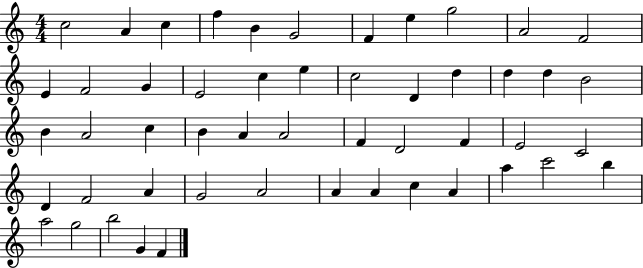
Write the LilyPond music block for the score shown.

{
  \clef treble
  \numericTimeSignature
  \time 4/4
  \key c \major
  c''2 a'4 c''4 | f''4 b'4 g'2 | f'4 e''4 g''2 | a'2 f'2 | \break e'4 f'2 g'4 | e'2 c''4 e''4 | c''2 d'4 d''4 | d''4 d''4 b'2 | \break b'4 a'2 c''4 | b'4 a'4 a'2 | f'4 d'2 f'4 | e'2 c'2 | \break d'4 f'2 a'4 | g'2 a'2 | a'4 a'4 c''4 a'4 | a''4 c'''2 b''4 | \break a''2 g''2 | b''2 g'4 f'4 | \bar "|."
}